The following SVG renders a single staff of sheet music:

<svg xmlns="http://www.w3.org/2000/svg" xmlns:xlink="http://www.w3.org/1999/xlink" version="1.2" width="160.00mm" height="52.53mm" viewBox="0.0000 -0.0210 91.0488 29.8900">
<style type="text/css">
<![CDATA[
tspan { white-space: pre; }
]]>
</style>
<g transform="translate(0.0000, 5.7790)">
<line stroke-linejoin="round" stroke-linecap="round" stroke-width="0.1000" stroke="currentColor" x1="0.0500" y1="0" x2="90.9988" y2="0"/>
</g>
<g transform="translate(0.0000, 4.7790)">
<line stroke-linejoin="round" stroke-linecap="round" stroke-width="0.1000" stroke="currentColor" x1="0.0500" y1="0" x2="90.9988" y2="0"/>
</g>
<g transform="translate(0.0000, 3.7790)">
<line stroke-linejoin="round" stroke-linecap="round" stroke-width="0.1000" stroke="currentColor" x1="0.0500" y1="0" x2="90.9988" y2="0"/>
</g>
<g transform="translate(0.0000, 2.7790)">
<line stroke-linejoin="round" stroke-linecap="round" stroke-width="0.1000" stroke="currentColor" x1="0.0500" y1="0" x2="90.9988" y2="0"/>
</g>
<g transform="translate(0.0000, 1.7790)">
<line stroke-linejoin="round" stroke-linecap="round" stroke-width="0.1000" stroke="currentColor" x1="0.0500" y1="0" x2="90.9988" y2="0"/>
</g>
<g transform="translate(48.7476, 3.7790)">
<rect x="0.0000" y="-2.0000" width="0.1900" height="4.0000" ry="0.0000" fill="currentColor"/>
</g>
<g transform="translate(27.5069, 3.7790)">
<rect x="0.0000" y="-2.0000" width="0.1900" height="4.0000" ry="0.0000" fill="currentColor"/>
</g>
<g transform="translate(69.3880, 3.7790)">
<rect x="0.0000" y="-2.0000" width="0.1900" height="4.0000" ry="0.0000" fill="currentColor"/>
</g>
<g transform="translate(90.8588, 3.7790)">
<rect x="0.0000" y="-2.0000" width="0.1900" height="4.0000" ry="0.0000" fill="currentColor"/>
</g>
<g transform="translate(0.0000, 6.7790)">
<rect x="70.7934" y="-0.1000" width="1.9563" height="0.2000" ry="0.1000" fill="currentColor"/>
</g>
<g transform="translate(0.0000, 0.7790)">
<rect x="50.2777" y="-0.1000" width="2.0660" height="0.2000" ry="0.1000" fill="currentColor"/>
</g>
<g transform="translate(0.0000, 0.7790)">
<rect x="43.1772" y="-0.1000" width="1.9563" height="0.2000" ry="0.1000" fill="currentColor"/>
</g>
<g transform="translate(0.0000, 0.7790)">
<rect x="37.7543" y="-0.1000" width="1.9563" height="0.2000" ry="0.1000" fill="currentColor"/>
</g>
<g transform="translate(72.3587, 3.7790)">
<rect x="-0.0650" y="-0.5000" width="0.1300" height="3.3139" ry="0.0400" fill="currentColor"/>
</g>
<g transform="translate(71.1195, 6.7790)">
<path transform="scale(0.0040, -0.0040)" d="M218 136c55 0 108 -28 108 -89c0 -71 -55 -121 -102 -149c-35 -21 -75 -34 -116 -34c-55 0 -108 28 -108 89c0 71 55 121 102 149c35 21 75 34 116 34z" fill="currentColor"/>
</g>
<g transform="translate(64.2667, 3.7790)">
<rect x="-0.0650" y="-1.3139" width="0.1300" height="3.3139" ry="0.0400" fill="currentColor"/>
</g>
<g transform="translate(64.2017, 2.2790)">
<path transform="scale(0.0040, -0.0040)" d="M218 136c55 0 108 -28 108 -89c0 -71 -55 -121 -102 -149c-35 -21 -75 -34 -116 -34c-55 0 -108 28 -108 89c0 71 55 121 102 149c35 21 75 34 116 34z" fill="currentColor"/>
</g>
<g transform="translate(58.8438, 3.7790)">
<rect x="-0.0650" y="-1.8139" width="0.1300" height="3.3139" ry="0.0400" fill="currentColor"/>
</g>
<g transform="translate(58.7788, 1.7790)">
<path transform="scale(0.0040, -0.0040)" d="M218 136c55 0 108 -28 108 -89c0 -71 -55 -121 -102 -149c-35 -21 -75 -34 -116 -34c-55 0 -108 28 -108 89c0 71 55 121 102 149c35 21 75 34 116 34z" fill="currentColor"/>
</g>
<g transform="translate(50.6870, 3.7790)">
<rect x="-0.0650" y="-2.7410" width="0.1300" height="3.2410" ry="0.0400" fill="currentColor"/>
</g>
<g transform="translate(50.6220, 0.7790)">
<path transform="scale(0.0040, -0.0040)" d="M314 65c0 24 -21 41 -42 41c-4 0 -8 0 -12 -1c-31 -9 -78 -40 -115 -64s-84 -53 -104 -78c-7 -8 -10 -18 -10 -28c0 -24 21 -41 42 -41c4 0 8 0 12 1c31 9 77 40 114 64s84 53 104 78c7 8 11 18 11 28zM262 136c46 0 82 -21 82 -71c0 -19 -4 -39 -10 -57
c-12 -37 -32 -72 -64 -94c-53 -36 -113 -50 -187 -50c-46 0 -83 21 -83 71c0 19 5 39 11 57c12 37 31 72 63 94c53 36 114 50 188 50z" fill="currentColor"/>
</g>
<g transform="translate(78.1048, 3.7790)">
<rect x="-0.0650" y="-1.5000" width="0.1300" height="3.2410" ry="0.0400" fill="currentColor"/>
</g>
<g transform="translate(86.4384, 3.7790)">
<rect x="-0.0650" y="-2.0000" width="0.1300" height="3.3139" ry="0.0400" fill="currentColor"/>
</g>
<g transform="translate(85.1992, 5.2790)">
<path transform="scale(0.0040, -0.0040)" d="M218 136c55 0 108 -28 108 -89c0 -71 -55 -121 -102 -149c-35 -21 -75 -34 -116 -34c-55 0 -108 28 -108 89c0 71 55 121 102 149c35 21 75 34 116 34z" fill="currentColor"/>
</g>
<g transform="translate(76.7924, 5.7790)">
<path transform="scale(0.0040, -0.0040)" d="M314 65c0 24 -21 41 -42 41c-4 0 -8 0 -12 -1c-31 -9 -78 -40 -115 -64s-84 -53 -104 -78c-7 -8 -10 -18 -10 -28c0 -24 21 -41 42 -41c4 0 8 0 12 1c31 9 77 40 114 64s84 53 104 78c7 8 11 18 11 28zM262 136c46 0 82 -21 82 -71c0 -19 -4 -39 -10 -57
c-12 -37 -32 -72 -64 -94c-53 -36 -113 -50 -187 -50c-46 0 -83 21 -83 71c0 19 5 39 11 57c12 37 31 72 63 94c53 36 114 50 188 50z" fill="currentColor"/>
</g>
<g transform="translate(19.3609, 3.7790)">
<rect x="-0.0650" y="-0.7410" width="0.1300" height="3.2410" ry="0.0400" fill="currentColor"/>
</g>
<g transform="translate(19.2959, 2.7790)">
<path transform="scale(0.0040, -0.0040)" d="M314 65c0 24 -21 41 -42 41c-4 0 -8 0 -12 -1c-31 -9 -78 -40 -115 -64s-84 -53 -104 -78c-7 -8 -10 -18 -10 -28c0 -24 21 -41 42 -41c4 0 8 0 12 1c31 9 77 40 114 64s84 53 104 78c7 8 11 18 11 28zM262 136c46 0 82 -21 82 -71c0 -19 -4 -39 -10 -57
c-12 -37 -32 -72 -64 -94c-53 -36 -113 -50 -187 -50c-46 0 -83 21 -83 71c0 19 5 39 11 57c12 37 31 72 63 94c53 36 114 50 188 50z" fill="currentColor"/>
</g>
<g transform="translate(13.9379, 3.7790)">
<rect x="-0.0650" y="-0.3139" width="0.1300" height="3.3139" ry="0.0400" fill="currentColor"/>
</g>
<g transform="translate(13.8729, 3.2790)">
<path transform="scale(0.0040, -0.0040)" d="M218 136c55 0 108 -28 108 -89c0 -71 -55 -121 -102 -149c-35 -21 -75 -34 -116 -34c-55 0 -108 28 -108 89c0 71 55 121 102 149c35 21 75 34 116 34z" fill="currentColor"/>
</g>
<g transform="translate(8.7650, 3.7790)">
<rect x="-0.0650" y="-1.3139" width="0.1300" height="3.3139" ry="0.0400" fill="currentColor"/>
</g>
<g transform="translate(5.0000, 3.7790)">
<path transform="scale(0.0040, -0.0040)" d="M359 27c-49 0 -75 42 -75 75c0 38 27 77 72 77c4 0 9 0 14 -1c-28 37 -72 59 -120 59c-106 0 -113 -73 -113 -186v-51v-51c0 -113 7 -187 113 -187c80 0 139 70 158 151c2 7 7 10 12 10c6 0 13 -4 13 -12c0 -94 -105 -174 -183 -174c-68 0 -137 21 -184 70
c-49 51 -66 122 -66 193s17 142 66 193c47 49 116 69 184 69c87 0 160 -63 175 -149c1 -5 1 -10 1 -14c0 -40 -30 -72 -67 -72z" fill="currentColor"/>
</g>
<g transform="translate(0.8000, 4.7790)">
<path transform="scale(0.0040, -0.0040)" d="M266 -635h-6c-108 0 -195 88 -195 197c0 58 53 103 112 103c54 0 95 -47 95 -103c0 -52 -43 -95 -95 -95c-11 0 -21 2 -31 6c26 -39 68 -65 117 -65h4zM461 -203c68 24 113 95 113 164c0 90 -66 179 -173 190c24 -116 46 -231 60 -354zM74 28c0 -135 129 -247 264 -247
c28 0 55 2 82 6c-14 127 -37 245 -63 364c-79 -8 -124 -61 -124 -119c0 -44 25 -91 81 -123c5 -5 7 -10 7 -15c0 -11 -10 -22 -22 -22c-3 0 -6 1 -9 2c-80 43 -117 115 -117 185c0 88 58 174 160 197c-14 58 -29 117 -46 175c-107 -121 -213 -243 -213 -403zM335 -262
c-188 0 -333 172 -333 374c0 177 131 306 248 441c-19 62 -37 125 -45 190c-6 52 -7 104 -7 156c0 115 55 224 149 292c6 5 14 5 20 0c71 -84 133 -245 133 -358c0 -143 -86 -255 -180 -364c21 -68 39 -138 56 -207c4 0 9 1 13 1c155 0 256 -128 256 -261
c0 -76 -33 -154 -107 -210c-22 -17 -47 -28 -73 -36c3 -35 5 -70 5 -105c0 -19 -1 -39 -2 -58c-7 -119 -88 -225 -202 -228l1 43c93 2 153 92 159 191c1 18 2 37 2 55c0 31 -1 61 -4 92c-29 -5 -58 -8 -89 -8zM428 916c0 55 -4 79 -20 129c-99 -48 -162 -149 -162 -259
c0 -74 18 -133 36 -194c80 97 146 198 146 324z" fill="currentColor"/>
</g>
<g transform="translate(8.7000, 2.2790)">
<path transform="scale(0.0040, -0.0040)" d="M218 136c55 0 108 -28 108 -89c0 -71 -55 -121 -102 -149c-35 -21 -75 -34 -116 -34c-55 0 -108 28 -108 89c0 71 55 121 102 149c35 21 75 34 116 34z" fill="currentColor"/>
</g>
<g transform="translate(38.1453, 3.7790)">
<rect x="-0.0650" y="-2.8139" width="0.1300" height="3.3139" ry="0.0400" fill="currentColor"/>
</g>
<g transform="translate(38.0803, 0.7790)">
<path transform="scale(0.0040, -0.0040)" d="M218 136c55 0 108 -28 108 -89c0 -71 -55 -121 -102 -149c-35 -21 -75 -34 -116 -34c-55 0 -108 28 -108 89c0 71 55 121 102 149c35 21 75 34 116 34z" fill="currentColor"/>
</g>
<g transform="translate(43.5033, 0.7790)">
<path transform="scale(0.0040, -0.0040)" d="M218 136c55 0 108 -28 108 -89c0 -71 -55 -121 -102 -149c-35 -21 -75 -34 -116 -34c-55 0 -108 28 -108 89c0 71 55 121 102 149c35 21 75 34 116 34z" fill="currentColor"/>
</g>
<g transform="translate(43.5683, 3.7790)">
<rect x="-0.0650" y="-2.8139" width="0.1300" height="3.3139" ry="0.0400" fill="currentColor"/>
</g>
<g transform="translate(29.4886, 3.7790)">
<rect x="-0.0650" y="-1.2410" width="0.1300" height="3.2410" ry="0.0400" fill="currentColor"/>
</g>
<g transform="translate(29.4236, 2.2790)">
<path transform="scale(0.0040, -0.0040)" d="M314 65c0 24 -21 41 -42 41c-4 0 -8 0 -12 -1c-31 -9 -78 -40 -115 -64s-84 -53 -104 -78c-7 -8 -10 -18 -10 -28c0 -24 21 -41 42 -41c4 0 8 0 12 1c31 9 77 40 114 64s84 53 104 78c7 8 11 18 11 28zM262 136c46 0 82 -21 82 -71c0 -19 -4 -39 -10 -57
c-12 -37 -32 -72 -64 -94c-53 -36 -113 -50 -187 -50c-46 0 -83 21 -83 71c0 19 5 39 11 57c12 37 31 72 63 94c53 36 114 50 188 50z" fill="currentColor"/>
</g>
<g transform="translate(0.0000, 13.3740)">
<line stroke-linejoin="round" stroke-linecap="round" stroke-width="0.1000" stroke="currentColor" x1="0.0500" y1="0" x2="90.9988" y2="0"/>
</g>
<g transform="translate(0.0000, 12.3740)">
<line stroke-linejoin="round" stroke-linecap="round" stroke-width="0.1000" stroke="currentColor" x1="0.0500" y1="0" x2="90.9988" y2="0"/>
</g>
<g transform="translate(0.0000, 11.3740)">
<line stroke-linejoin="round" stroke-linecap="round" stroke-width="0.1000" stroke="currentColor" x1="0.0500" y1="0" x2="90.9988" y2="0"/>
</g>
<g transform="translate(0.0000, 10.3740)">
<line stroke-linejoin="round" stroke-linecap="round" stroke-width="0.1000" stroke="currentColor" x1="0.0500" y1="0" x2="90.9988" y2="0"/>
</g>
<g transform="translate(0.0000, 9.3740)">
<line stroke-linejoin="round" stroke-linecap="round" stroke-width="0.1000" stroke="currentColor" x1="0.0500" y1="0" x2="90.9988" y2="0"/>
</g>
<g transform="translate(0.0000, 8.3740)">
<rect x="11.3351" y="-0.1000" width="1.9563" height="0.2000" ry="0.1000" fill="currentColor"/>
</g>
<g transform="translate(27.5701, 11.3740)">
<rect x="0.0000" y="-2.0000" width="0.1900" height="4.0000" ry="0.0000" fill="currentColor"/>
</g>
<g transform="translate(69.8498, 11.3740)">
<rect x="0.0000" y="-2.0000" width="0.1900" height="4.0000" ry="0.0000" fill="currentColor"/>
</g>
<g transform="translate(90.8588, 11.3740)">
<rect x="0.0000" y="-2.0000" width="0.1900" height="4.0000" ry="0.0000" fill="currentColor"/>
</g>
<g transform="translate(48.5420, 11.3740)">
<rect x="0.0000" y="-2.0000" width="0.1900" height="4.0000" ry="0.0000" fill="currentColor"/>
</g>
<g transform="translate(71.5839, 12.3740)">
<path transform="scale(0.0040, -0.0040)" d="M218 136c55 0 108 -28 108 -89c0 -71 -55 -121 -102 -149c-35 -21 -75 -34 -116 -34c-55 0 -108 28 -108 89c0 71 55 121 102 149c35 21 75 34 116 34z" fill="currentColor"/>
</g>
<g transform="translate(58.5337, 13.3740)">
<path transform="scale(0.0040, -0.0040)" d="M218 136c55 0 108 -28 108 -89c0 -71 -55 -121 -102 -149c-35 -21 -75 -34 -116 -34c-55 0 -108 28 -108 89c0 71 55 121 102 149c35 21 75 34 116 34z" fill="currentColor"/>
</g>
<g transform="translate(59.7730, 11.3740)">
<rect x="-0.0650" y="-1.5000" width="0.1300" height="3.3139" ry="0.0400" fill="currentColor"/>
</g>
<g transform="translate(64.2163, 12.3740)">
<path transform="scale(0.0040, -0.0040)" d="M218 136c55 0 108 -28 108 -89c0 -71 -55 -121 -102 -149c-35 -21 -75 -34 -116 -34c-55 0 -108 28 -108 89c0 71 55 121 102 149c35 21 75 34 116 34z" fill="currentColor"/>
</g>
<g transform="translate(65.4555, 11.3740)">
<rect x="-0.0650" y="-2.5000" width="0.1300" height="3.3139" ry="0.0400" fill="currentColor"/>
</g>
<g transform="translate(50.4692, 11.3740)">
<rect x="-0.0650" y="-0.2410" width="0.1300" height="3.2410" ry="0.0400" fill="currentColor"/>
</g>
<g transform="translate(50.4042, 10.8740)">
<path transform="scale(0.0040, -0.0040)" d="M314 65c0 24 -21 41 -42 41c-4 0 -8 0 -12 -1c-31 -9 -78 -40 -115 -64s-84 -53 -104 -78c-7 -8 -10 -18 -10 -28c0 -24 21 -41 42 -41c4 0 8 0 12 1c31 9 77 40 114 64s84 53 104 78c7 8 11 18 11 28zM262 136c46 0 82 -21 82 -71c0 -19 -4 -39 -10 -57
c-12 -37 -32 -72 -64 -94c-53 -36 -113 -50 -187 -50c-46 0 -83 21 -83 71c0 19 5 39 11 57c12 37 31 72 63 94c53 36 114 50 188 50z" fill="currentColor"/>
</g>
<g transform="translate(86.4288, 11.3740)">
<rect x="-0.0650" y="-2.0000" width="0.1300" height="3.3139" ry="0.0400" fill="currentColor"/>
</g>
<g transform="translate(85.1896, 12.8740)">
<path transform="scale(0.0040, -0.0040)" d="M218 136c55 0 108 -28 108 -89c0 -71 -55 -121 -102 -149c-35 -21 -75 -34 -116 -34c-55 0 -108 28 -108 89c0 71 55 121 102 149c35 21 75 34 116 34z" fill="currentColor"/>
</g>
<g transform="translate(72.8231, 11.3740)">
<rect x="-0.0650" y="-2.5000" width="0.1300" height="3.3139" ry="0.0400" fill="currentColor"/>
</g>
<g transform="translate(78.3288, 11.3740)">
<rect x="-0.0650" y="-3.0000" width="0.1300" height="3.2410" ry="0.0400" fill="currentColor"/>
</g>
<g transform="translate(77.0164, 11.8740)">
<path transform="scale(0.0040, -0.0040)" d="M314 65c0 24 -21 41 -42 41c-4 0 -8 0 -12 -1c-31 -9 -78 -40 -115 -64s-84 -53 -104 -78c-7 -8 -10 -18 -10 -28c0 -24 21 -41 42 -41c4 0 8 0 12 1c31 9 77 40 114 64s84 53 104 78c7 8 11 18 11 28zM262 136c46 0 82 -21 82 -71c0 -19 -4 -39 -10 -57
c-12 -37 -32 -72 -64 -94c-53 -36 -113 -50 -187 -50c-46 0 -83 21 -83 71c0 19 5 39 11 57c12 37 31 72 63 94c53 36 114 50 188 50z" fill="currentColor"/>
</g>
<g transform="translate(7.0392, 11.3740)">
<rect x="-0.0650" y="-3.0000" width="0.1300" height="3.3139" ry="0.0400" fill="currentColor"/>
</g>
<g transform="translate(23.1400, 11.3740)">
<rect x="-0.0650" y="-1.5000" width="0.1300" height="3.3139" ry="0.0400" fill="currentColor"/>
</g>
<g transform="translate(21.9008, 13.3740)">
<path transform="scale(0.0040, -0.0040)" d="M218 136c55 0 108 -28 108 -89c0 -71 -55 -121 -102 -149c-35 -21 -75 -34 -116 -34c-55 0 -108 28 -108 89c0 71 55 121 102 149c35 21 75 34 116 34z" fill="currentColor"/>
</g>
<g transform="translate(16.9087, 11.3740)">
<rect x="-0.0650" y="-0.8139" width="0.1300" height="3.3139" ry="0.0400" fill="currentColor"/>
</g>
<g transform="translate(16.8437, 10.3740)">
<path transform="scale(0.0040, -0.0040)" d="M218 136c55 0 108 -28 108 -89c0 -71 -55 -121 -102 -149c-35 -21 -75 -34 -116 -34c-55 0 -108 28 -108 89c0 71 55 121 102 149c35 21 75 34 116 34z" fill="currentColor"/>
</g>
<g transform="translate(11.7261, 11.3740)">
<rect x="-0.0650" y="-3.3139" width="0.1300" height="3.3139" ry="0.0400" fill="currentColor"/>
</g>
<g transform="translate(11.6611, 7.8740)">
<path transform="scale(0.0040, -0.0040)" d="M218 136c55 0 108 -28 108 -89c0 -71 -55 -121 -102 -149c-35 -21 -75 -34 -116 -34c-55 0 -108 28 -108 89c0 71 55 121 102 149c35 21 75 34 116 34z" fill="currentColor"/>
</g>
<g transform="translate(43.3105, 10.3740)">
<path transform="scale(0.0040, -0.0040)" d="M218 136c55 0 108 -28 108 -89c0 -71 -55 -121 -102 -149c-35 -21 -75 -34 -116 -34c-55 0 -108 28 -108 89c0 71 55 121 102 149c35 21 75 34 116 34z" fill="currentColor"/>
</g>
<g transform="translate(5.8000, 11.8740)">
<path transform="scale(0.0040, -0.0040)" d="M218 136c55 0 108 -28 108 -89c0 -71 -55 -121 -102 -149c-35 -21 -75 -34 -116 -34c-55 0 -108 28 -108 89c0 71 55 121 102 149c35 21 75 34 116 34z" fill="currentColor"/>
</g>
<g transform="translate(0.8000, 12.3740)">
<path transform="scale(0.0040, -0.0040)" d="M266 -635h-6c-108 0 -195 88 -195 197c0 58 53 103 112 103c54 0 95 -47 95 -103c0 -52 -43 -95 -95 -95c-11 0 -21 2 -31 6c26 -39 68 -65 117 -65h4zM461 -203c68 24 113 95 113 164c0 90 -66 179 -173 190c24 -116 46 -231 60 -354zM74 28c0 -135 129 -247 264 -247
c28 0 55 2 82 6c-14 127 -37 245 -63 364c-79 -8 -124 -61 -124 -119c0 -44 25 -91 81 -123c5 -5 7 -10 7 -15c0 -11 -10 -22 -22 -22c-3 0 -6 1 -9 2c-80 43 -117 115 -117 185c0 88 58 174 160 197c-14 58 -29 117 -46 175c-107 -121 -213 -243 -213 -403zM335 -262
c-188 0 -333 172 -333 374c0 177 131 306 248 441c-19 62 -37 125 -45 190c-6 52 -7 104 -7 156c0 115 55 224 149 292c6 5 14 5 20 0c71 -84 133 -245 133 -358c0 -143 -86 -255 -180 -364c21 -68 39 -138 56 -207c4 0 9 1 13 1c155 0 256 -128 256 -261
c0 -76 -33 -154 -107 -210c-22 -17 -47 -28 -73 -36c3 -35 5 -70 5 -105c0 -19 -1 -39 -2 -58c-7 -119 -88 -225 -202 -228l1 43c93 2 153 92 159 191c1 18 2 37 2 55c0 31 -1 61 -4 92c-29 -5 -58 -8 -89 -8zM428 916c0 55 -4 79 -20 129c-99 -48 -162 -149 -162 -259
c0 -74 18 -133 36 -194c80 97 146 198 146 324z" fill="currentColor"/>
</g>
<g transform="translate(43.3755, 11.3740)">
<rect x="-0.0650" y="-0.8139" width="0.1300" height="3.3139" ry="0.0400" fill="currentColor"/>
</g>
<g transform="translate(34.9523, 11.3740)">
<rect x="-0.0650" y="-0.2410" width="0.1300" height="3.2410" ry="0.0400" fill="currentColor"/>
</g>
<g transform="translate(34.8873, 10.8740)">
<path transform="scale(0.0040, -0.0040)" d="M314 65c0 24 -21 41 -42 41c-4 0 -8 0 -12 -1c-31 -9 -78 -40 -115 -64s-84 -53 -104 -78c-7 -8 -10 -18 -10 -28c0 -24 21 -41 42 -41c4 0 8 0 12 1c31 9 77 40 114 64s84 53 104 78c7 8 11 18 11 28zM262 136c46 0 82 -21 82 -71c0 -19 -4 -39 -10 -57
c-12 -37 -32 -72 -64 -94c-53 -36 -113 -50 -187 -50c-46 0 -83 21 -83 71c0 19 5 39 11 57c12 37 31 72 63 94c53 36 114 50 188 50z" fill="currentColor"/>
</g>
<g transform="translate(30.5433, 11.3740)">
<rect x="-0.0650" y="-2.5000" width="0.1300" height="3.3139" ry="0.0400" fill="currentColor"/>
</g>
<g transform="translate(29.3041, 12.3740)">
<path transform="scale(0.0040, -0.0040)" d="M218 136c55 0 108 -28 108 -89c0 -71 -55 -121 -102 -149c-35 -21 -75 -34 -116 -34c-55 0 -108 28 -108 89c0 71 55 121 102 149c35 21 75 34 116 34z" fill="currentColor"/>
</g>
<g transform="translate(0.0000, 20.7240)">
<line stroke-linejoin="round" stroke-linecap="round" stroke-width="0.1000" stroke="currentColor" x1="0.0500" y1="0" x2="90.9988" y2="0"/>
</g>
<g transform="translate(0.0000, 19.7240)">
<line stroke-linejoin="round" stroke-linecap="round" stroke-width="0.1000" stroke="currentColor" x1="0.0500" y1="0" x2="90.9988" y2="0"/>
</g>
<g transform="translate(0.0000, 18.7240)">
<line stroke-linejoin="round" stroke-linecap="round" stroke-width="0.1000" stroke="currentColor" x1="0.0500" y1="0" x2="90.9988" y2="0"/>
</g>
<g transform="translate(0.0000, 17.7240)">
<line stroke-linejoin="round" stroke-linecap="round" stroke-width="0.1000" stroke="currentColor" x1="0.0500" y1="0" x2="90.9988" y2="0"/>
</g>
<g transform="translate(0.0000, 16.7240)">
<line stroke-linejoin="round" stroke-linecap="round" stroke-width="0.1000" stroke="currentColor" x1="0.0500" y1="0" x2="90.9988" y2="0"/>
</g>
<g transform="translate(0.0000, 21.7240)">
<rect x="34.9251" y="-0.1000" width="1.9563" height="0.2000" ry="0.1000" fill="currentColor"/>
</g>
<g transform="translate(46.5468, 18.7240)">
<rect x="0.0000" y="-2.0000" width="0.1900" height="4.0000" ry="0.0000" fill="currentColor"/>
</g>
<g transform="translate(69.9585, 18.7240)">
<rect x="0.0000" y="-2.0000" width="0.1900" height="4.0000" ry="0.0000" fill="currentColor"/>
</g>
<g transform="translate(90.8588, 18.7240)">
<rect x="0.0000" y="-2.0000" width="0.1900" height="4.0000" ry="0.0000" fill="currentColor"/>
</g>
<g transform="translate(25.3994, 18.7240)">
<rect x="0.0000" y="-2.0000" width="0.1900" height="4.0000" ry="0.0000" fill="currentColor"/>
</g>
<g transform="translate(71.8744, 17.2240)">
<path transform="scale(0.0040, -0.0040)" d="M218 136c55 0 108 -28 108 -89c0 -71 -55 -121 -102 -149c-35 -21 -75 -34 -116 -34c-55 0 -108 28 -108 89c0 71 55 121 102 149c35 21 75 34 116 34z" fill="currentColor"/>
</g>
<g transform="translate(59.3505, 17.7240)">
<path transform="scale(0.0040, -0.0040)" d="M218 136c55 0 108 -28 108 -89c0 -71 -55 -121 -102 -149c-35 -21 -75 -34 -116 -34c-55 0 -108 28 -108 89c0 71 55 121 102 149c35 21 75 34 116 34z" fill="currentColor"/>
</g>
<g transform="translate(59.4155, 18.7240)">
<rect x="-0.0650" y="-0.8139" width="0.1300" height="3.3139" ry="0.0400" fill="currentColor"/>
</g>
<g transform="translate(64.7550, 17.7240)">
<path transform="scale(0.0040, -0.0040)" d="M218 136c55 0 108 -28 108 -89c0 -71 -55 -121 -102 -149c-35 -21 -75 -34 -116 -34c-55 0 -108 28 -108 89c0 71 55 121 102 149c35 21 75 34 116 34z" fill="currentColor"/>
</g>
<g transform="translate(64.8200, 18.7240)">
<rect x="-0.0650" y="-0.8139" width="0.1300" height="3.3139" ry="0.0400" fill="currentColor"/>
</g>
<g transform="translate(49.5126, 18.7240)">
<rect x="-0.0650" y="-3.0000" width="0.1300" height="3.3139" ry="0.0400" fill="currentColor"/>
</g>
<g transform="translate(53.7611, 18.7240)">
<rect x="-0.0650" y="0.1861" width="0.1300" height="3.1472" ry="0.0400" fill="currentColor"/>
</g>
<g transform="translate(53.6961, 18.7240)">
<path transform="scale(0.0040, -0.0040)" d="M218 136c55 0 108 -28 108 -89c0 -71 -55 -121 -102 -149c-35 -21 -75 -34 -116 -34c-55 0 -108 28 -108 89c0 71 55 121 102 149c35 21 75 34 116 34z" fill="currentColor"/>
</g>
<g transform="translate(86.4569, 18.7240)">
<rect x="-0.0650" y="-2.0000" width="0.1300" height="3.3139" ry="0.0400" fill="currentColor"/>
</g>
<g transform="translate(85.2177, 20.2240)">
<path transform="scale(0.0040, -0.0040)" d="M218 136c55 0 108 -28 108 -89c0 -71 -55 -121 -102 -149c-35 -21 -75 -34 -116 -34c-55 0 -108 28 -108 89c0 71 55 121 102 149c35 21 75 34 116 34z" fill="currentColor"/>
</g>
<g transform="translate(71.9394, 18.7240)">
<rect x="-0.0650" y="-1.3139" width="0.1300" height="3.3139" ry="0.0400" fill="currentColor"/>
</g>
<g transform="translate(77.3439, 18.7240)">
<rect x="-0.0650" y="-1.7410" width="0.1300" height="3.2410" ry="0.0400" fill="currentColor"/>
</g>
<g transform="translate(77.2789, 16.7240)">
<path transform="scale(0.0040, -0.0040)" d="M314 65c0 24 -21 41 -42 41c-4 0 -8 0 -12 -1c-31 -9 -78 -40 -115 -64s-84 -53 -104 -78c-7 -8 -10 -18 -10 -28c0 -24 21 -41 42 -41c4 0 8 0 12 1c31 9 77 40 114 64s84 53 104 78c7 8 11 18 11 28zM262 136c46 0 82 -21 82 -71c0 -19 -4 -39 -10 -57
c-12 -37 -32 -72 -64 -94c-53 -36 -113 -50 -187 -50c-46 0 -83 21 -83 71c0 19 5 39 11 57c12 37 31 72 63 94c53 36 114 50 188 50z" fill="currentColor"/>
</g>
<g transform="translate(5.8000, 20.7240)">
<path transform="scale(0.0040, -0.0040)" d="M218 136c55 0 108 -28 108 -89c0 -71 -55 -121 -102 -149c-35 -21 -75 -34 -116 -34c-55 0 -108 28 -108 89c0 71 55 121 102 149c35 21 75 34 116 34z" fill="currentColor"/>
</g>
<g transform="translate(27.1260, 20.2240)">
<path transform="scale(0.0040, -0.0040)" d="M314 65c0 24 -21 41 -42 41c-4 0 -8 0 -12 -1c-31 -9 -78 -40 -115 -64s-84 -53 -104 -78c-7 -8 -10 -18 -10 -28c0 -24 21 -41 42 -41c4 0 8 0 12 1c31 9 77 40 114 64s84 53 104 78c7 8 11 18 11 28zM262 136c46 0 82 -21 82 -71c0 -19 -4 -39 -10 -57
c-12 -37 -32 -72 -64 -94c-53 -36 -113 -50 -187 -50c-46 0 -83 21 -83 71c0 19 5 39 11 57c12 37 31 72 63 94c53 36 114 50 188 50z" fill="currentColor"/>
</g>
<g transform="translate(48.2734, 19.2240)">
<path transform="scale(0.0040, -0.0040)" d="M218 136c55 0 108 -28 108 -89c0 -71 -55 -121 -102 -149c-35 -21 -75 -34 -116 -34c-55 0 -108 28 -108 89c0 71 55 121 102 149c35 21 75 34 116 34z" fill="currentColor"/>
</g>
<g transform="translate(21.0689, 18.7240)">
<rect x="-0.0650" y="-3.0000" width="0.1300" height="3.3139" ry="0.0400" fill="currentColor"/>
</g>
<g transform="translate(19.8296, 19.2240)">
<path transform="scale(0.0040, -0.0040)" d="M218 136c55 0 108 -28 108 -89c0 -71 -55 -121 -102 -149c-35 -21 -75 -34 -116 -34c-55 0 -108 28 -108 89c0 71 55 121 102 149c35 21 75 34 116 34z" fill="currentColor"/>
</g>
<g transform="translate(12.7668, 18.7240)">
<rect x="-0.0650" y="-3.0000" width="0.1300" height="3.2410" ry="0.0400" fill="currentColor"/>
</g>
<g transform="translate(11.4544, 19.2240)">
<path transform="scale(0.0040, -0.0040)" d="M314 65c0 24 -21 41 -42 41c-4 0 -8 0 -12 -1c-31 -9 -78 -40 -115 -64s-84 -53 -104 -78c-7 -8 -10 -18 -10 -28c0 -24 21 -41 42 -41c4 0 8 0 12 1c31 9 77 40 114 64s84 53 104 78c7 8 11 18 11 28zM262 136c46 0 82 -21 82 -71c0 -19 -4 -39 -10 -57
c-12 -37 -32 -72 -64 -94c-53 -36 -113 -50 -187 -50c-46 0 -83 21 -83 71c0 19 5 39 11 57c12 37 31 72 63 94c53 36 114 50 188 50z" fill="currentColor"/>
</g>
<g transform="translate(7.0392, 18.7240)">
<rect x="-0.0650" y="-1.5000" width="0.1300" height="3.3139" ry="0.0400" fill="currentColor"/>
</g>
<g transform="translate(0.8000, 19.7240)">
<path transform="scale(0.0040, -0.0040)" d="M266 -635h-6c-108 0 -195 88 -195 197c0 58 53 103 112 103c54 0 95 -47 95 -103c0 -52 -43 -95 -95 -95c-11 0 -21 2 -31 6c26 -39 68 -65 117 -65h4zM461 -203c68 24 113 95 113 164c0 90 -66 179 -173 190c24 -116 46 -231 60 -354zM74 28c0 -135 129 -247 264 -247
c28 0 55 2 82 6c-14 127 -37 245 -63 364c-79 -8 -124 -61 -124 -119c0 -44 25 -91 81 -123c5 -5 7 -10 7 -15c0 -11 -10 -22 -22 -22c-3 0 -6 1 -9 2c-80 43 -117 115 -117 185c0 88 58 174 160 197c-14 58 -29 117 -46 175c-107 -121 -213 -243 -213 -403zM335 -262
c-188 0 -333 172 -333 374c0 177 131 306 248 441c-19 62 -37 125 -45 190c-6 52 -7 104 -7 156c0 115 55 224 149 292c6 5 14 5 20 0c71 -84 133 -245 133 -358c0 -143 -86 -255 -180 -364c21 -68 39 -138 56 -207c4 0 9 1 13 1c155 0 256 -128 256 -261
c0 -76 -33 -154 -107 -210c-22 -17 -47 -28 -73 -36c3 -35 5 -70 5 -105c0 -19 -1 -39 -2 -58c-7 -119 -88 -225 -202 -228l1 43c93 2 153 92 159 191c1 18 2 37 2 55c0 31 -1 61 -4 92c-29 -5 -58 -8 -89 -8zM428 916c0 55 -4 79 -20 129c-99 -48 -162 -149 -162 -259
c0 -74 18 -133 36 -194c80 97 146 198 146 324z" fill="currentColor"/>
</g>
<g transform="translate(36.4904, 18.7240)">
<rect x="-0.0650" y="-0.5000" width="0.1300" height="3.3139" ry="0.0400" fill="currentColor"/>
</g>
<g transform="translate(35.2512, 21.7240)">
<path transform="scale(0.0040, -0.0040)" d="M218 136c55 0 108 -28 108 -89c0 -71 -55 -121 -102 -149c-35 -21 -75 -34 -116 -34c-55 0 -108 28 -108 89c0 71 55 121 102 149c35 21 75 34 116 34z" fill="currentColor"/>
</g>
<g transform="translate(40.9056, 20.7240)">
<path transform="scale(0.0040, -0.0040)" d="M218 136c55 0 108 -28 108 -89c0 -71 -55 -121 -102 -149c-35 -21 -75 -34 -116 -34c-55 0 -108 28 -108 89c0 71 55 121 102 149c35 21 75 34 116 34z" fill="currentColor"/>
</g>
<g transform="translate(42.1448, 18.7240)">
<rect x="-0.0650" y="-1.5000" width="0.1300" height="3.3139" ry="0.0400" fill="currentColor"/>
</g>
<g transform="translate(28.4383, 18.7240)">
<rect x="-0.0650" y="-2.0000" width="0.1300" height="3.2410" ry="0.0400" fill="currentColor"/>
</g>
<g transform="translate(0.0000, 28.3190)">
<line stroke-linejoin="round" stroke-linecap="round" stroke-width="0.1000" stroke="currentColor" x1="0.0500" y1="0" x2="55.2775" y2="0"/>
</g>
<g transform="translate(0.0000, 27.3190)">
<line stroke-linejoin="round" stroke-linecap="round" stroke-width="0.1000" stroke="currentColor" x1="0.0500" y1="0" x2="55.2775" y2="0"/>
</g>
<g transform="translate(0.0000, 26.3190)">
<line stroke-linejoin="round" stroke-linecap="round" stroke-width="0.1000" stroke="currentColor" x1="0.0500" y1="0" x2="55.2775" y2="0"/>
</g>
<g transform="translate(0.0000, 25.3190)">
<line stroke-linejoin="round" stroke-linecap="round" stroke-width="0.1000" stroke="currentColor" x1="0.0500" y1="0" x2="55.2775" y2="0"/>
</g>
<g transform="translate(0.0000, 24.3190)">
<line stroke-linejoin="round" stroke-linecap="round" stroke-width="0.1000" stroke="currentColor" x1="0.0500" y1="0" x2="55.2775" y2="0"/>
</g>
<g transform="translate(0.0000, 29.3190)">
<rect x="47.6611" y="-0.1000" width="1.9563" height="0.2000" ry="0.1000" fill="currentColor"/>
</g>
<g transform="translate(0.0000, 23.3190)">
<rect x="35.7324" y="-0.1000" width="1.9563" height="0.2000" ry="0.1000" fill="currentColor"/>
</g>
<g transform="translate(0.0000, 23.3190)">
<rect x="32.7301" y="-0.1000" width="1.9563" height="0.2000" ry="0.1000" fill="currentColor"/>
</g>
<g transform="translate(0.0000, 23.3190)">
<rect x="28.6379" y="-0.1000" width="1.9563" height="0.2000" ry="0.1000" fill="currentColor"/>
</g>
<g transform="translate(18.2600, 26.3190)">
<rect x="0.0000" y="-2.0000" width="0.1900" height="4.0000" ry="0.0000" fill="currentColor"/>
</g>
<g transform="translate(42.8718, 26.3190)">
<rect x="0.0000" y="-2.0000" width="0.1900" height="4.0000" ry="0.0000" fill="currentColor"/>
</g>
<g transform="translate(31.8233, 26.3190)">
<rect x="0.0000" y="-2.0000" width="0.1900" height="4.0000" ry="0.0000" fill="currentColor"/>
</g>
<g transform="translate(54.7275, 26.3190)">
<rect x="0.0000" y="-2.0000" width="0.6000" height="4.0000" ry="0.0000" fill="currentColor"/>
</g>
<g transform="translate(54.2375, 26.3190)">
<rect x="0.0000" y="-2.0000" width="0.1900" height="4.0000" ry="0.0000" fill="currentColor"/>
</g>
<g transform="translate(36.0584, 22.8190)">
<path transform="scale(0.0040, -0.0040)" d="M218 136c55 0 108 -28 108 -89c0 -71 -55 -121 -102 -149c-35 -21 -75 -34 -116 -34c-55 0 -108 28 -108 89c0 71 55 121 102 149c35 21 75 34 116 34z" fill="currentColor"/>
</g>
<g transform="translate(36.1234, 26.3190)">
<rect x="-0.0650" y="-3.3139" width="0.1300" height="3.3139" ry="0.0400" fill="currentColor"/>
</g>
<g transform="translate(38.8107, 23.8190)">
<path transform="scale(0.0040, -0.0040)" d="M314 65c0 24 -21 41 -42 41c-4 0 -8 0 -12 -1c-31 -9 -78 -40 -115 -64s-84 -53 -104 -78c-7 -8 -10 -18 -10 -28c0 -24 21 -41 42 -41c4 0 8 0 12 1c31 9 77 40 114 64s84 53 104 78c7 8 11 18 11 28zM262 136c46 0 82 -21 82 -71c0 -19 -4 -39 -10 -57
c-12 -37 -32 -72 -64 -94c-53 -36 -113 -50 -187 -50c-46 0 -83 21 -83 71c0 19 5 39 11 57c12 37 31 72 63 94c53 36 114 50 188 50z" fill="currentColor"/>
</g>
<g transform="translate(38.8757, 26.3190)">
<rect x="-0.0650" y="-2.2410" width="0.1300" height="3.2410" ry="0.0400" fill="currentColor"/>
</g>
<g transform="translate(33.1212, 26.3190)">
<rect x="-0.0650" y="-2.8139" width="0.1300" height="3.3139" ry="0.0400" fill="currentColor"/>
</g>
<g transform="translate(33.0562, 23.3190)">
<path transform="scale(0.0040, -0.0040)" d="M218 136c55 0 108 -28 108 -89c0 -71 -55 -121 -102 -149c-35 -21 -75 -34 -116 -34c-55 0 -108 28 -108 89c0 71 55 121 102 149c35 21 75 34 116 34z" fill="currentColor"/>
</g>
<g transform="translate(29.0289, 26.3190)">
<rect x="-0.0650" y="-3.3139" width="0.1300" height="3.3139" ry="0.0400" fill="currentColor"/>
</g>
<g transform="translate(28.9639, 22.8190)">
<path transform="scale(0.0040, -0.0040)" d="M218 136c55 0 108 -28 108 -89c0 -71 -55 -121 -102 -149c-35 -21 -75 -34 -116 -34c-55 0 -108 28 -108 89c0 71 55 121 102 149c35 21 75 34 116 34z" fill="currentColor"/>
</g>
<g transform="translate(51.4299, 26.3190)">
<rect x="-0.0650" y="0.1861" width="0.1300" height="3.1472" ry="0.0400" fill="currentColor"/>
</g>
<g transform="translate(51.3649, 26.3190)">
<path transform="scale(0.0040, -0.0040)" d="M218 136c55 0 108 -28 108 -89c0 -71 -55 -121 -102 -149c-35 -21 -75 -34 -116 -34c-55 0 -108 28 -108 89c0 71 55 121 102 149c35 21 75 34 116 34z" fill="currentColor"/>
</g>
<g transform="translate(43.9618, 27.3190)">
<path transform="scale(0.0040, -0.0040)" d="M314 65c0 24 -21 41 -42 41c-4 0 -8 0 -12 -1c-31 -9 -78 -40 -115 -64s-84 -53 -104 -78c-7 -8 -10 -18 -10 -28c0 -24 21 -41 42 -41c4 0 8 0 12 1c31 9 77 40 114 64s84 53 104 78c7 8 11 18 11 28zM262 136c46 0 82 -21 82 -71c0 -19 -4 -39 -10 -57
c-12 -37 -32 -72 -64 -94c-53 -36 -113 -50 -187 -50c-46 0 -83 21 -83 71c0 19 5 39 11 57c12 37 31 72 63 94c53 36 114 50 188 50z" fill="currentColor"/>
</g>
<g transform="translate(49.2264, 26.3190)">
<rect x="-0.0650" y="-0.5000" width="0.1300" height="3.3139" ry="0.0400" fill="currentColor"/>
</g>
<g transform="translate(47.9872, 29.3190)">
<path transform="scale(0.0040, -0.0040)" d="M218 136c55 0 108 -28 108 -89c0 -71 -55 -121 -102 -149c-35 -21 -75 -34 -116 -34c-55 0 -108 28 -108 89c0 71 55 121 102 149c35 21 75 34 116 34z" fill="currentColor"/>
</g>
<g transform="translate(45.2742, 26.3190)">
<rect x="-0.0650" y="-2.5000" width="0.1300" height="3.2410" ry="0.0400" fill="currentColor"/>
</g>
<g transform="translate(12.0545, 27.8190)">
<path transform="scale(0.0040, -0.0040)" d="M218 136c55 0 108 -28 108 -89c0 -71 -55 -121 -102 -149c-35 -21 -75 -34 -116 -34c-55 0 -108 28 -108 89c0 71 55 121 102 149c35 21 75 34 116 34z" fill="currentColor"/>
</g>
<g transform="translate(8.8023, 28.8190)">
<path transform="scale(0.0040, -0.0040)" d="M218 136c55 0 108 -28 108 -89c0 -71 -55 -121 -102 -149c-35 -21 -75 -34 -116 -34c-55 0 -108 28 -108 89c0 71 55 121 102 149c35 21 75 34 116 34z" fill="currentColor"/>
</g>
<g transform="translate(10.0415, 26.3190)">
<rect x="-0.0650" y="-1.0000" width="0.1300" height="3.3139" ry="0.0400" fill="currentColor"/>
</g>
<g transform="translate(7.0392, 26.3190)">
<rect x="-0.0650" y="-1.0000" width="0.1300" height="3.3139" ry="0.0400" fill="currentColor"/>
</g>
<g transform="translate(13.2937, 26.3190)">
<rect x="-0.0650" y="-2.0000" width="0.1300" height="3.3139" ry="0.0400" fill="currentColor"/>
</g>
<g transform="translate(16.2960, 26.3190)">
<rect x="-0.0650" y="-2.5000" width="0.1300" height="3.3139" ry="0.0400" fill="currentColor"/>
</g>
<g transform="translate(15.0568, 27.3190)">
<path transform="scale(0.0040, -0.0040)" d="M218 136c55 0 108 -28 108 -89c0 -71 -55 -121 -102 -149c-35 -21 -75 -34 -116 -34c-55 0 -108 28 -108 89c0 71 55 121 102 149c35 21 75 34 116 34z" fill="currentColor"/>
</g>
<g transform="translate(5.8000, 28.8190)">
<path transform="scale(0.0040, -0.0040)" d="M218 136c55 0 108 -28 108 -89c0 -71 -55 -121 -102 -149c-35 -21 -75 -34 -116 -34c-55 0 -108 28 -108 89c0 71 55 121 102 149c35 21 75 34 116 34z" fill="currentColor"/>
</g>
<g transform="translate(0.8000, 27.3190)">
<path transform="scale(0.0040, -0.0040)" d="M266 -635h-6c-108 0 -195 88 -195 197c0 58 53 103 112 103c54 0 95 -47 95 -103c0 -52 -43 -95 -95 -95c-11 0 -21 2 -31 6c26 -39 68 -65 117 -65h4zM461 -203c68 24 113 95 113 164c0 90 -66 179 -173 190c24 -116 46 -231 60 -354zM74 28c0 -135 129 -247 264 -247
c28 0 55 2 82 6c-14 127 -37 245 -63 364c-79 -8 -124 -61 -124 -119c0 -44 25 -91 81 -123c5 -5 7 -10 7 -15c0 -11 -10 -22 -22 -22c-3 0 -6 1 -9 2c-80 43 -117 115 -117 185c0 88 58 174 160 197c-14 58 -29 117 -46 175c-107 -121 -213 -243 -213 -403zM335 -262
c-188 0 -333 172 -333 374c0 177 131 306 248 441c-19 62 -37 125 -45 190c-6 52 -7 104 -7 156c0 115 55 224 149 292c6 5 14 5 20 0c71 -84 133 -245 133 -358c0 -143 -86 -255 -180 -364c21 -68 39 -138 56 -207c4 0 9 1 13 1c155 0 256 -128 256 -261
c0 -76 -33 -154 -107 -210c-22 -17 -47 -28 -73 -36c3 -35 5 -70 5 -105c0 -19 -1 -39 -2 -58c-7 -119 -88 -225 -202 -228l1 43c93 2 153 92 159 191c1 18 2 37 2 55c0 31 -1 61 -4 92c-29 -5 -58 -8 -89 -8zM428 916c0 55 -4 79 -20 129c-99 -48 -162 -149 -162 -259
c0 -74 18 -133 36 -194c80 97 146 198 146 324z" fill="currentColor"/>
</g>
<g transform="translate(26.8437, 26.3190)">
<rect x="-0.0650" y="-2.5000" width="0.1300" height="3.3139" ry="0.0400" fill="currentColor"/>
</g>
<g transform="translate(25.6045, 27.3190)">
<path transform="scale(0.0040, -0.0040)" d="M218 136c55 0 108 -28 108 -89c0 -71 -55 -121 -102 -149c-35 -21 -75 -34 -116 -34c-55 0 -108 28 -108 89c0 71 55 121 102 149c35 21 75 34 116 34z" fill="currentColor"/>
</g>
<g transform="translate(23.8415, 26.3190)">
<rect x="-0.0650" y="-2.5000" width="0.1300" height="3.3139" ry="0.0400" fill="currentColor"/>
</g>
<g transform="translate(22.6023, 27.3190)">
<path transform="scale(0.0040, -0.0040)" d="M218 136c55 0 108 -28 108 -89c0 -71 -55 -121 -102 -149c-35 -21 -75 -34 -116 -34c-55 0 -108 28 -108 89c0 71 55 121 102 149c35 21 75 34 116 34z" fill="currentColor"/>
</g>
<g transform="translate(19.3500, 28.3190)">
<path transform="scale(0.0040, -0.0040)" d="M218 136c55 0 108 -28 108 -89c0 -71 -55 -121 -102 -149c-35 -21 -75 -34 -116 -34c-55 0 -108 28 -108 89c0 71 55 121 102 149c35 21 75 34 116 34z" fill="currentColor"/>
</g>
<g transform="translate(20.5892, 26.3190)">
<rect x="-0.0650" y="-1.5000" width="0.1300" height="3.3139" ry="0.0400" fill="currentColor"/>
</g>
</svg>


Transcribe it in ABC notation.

X:1
T:
M:C
L:1/8
K:C
e2 c2 d4 | e4 a2 a2 | a4 f2 e2 | C2 E4 F2 |
A2 b2 d2 E2 | G2 c4 d2 | c4 E2 G2 | G2 A4 F2 |
E2 A4 A2 | F4 C2 E2 | A2 B2 d2 d2 | e2 f4 F2 |
D2 D2 F2 G2 | E2 G2 G2 b2 | a2 b2 g4 | G4 C2 B2 |]